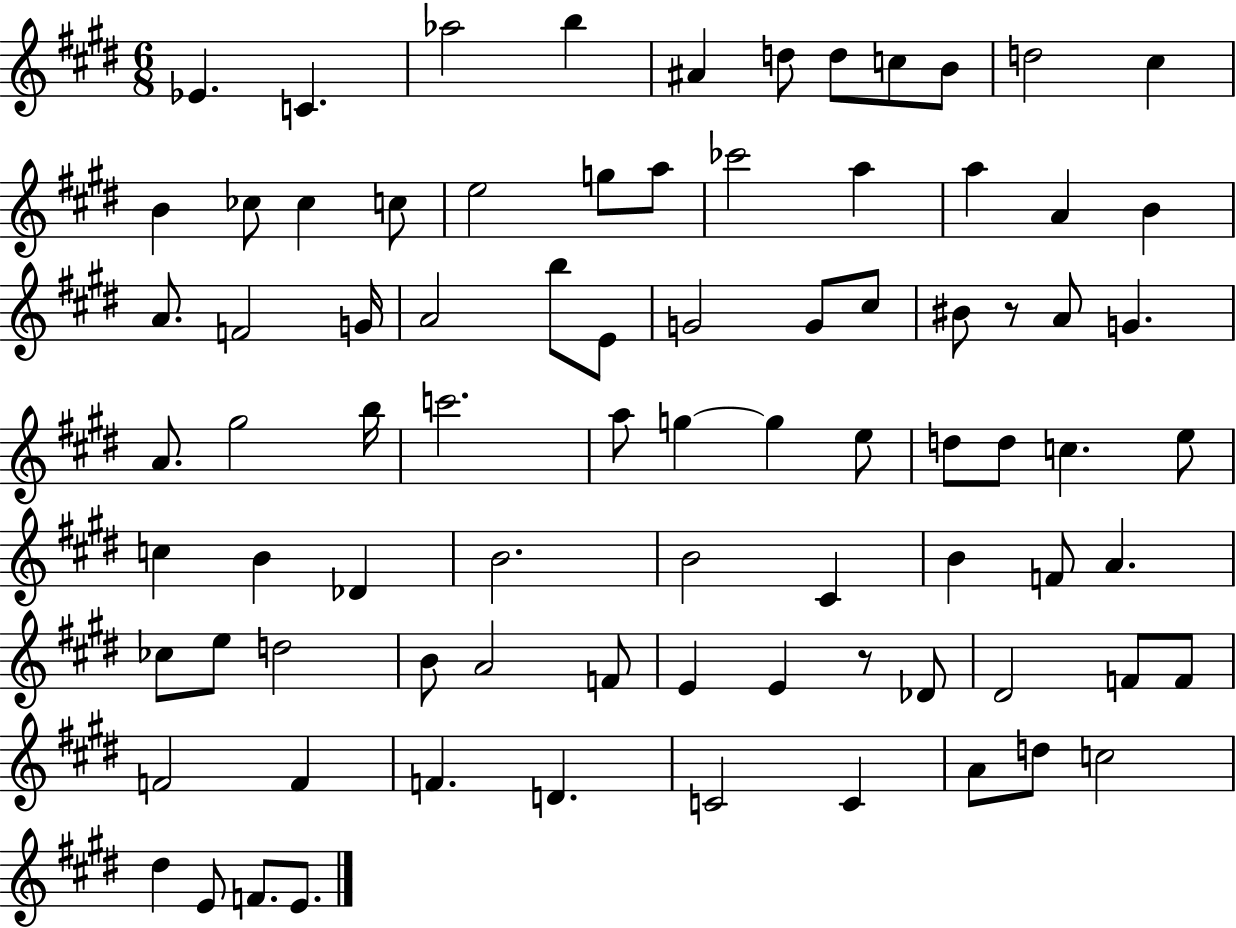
Eb4/q. C4/q. Ab5/h B5/q A#4/q D5/e D5/e C5/e B4/e D5/h C#5/q B4/q Cb5/e Cb5/q C5/e E5/h G5/e A5/e Cb6/h A5/q A5/q A4/q B4/q A4/e. F4/h G4/s A4/h B5/e E4/e G4/h G4/e C#5/e B#4/e R/e A4/e G4/q. A4/e. G#5/h B5/s C6/h. A5/e G5/q G5/q E5/e D5/e D5/e C5/q. E5/e C5/q B4/q Db4/q B4/h. B4/h C#4/q B4/q F4/e A4/q. Cb5/e E5/e D5/h B4/e A4/h F4/e E4/q E4/q R/e Db4/e D#4/h F4/e F4/e F4/h F4/q F4/q. D4/q. C4/h C4/q A4/e D5/e C5/h D#5/q E4/e F4/e. E4/e.